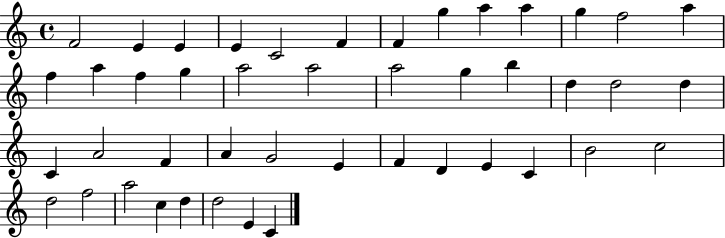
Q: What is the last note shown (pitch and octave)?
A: C4